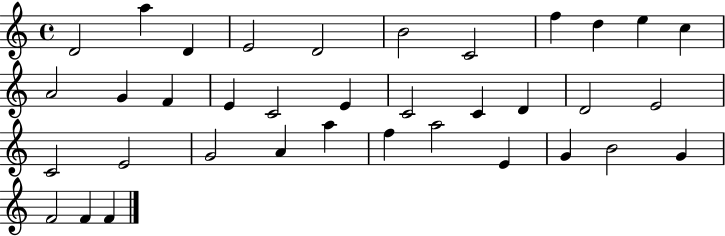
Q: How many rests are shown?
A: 0